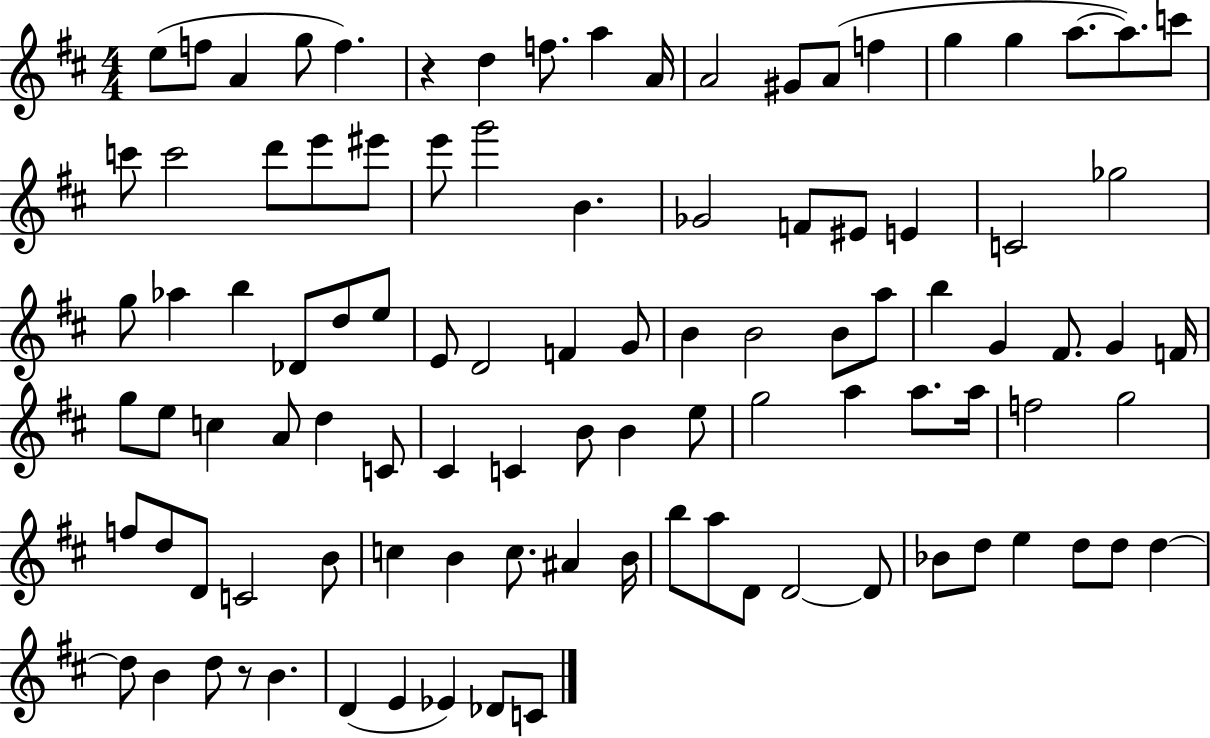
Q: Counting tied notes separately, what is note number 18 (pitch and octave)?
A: C6